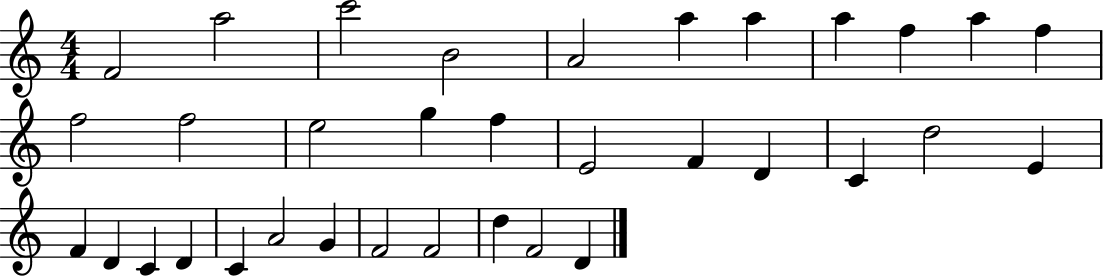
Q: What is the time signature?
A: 4/4